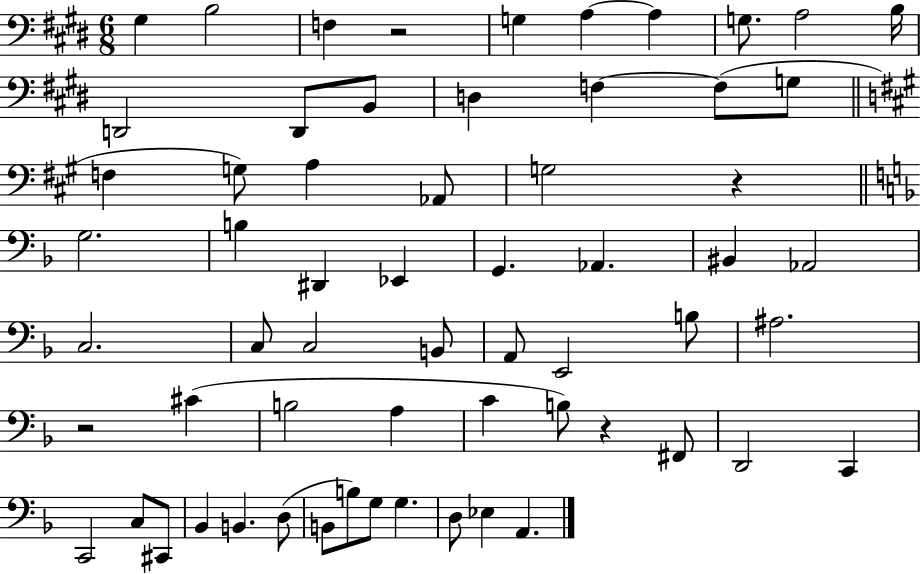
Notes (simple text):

G#3/q B3/h F3/q R/h G3/q A3/q A3/q G3/e. A3/h B3/s D2/h D2/e B2/e D3/q F3/q F3/e G3/e F3/q G3/e A3/q Ab2/e G3/h R/q G3/h. B3/q D#2/q Eb2/q G2/q. Ab2/q. B#2/q Ab2/h C3/h. C3/e C3/h B2/e A2/e E2/h B3/e A#3/h. R/h C#4/q B3/h A3/q C4/q B3/e R/q F#2/e D2/h C2/q C2/h C3/e C#2/e Bb2/q B2/q. D3/e B2/e B3/e G3/e G3/q. D3/e Eb3/q A2/q.